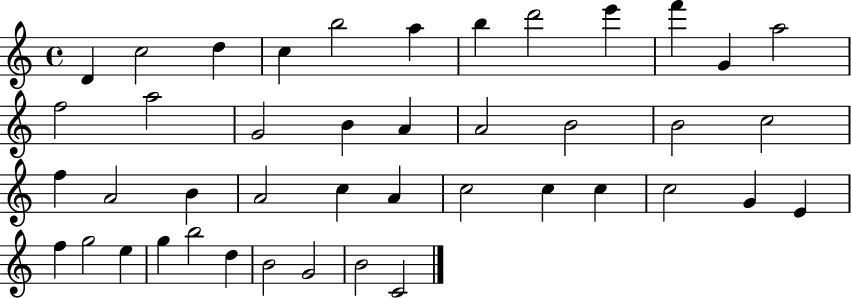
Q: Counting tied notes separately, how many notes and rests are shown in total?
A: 43